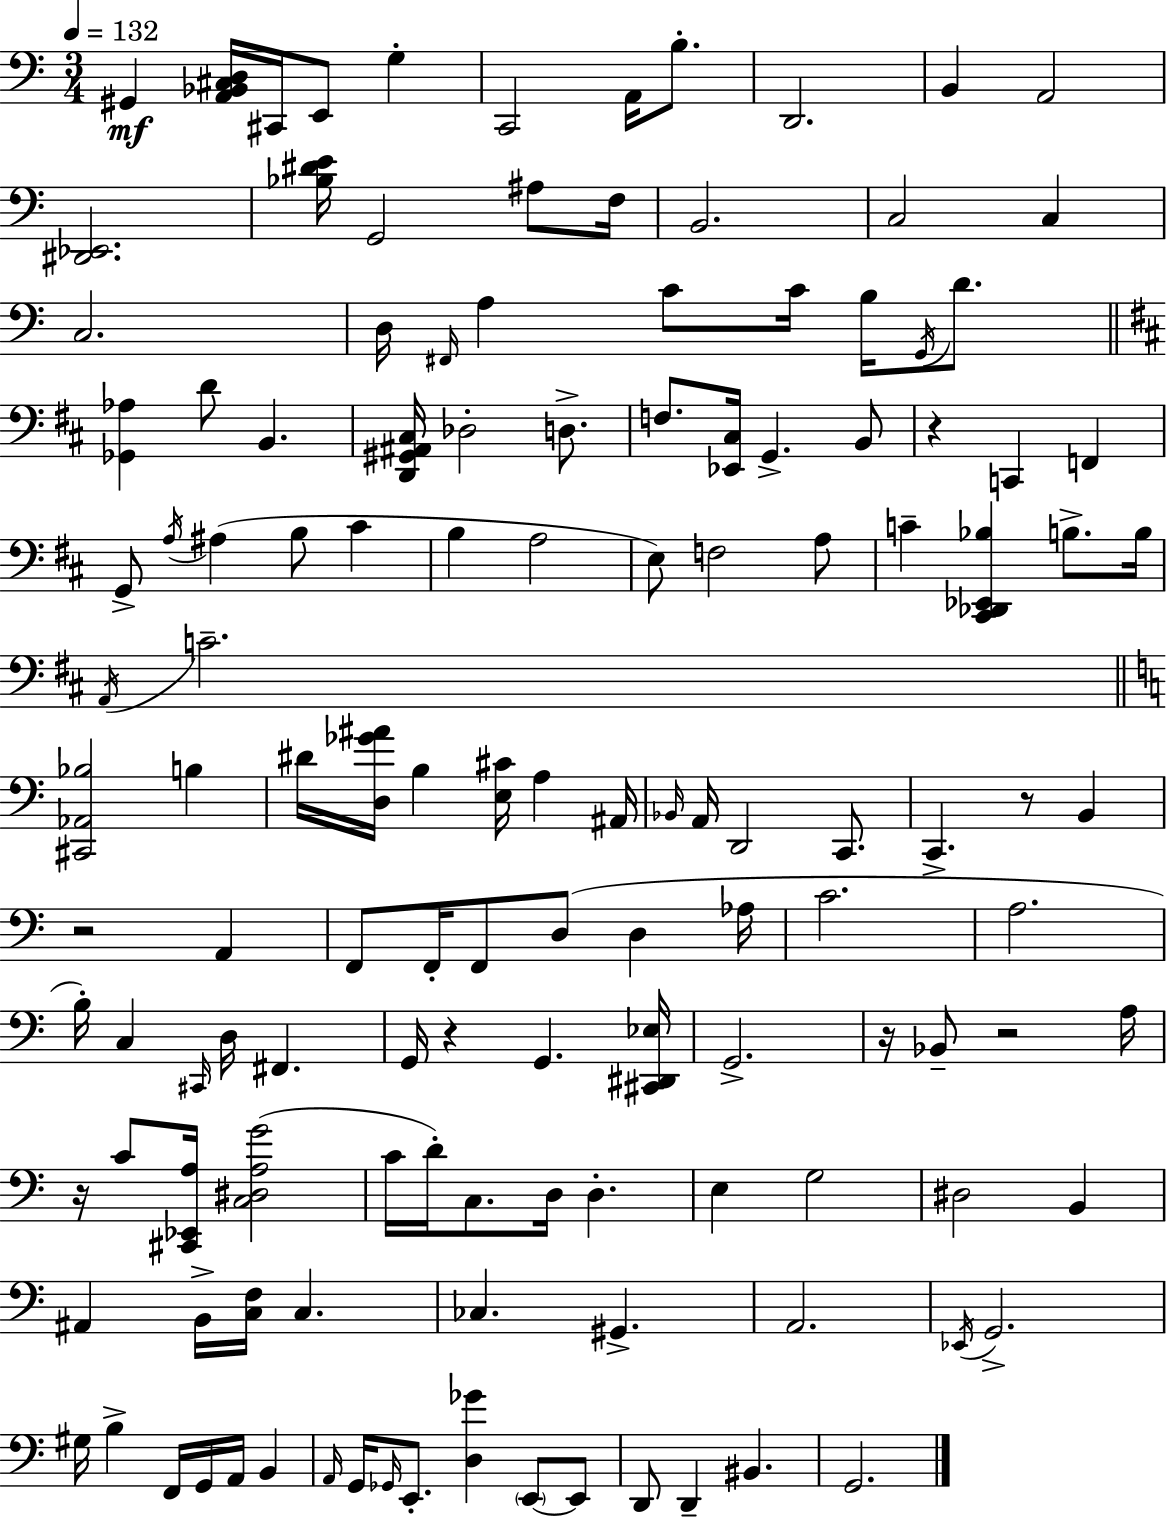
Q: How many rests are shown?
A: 7